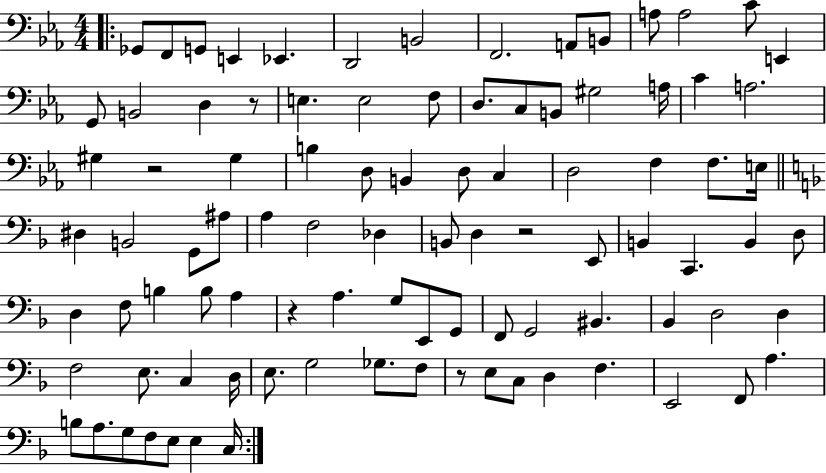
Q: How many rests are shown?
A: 5